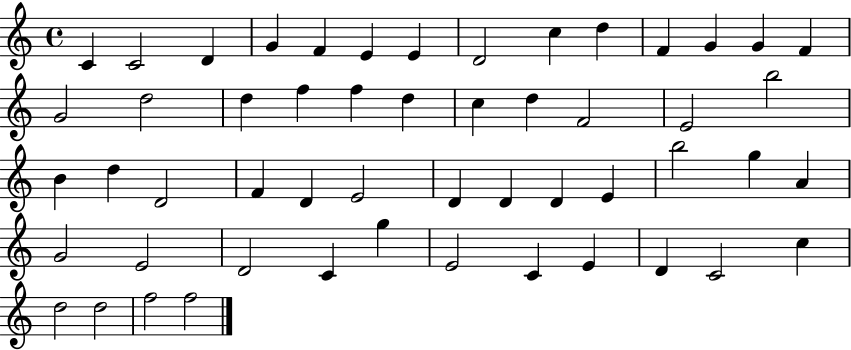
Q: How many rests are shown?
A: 0